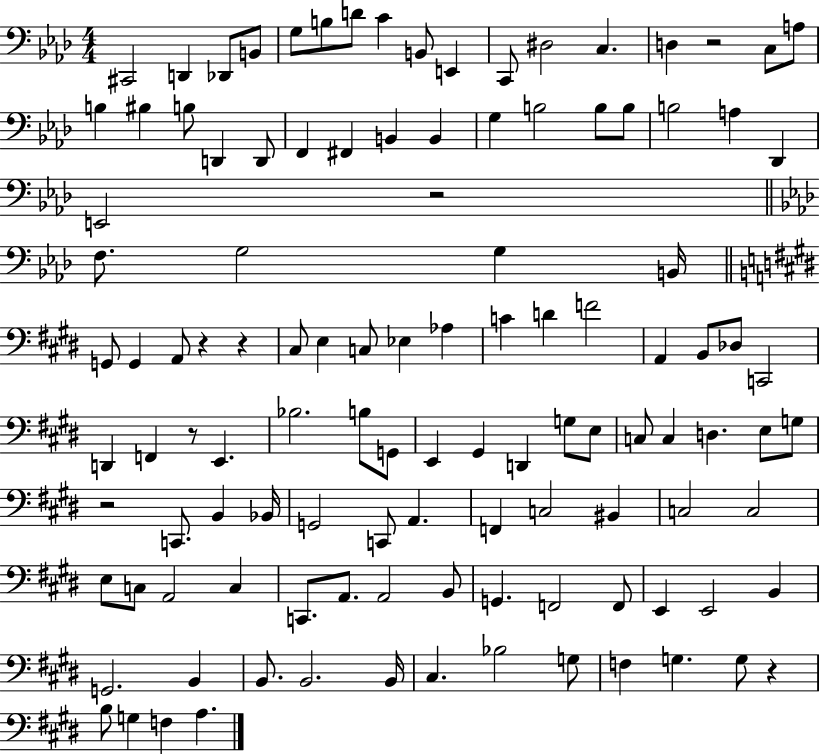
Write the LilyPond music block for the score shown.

{
  \clef bass
  \numericTimeSignature
  \time 4/4
  \key aes \major
  cis,2 d,4 des,8 b,8 | g8 b8 d'8 c'4 b,8 e,4 | c,8 dis2 c4. | d4 r2 c8 a8 | \break b4 bis4 b8 d,4 d,8 | f,4 fis,4 b,4 b,4 | g4 b2 b8 b8 | b2 a4 des,4 | \break e,2 r2 | \bar "||" \break \key aes \major f8. g2 g4 b,16 | \bar "||" \break \key e \major g,8 g,4 a,8 r4 r4 | cis8 e4 c8 ees4 aes4 | c'4 d'4 f'2 | a,4 b,8 des8 c,2 | \break d,4 f,4 r8 e,4. | bes2. b8 g,8 | e,4 gis,4 d,4 g8 e8 | c8 c4 d4. e8 g8 | \break r2 c,8. b,4 bes,16 | g,2 c,8 a,4. | f,4 c2 bis,4 | c2 c2 | \break e8 c8 a,2 c4 | c,8. a,8. a,2 b,8 | g,4. f,2 f,8 | e,4 e,2 b,4 | \break g,2. b,4 | b,8. b,2. b,16 | cis4. bes2 g8 | f4 g4. g8 r4 | \break b8 g4 f4 a4. | \bar "|."
}